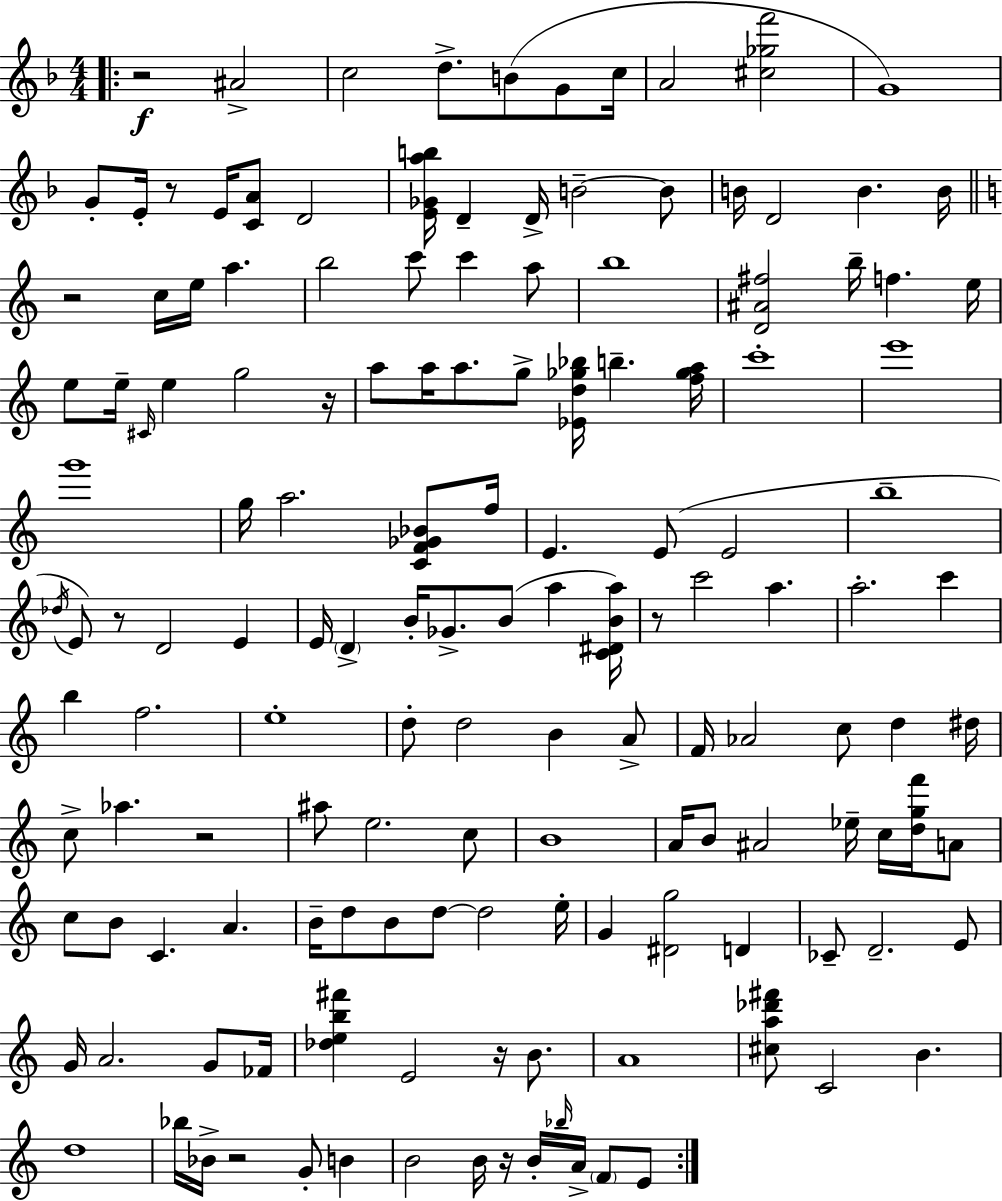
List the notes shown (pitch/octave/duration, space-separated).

R/h A#4/h C5/h D5/e. B4/e G4/e C5/s A4/h [C#5,Gb5,F6]/h G4/w G4/e E4/s R/e E4/s [C4,A4]/e D4/h [E4,Gb4,A5,B5]/s D4/q D4/s B4/h B4/e B4/s D4/h B4/q. B4/s R/h C5/s E5/s A5/q. B5/h C6/e C6/q A5/e B5/w [D4,A#4,F#5]/h B5/s F5/q. E5/s E5/e E5/s {C#4/s} E5/q G5/h R/s A5/e A5/s A5/e. G5/e [Eb4,D5,Gb5,Bb5]/s B5/q. [F5,Gb5,A5]/s C6/w E6/w G6/w G5/s A5/h. [C4,F4,Gb4,Bb4]/e F5/s E4/q. E4/e E4/h B5/w {Db5/s} E4/e R/e D4/h E4/q E4/s D4/q B4/s Gb4/e. B4/e A5/q [C4,D#4,B4,A5]/s R/e C6/h A5/q. A5/h. C6/q B5/q F5/h. E5/w D5/e D5/h B4/q A4/e F4/s Ab4/h C5/e D5/q D#5/s C5/e Ab5/q. R/h A#5/e E5/h. C5/e B4/w A4/s B4/e A#4/h Eb5/s C5/s [D5,G5,F6]/s A4/e C5/e B4/e C4/q. A4/q. B4/s D5/e B4/e D5/e D5/h E5/s G4/q [D#4,G5]/h D4/q Cb4/e D4/h. E4/e G4/s A4/h. G4/e Fb4/s [Db5,E5,B5,F#6]/q E4/h R/s B4/e. A4/w [C#5,A5,Db6,F#6]/e C4/h B4/q. D5/w Bb5/s Bb4/s R/h G4/e B4/q B4/h B4/s R/s B4/s {Bb5/s} A4/s F4/e E4/e